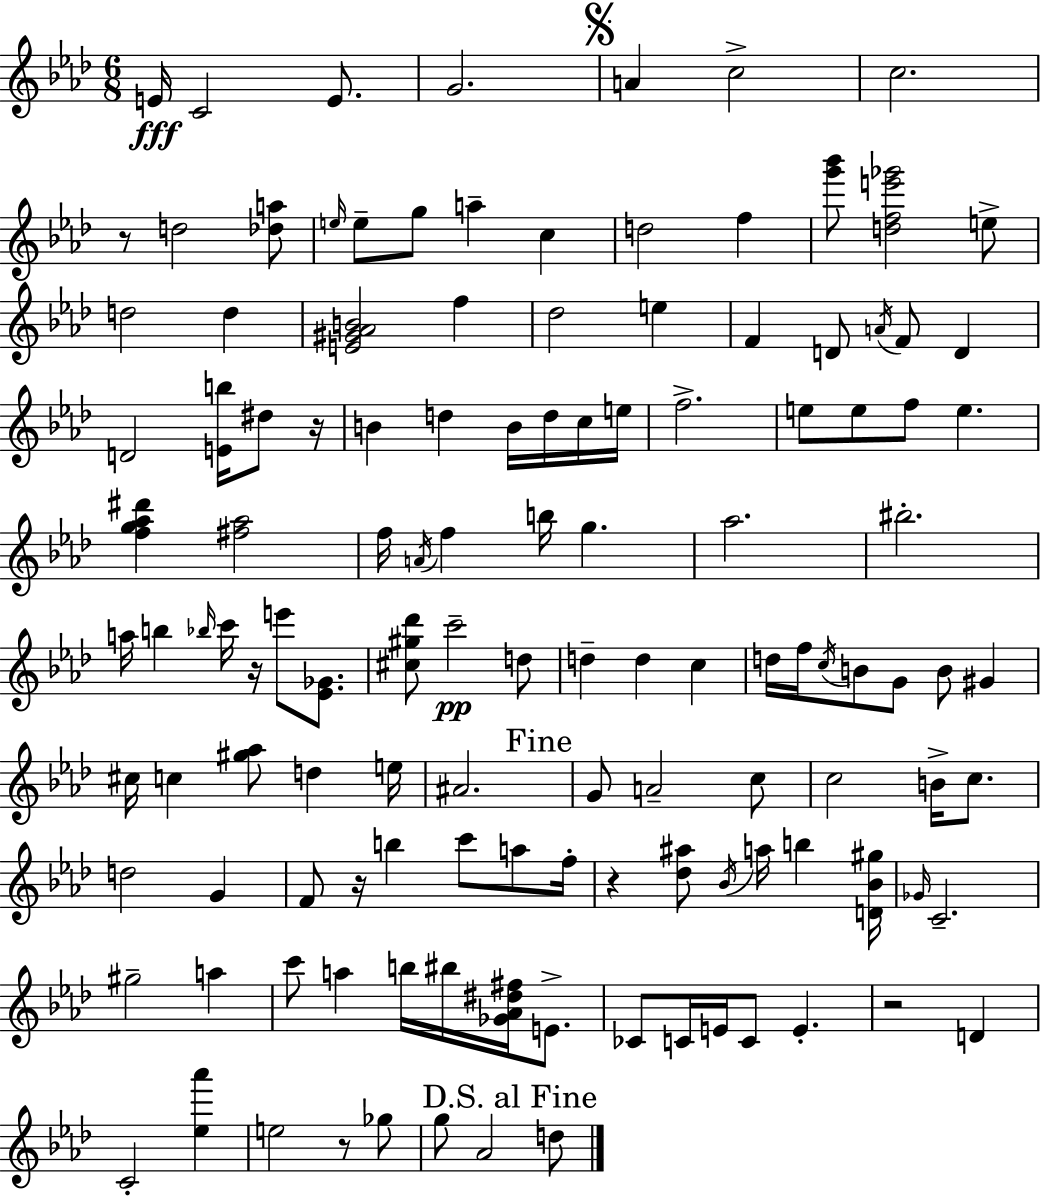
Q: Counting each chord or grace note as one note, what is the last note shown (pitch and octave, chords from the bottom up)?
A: D5